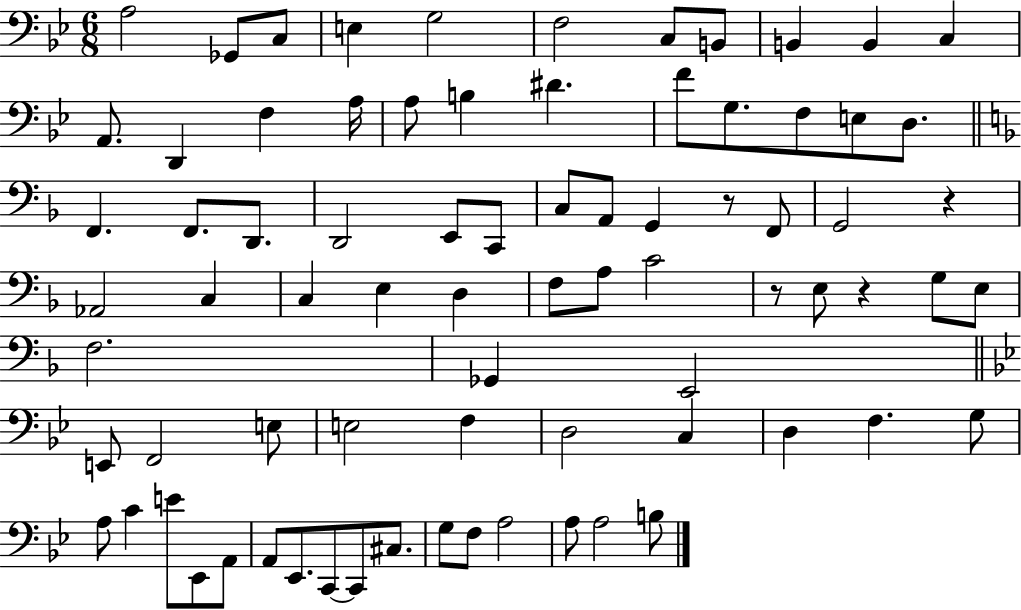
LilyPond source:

{
  \clef bass
  \numericTimeSignature
  \time 6/8
  \key bes \major
  a2 ges,8 c8 | e4 g2 | f2 c8 b,8 | b,4 b,4 c4 | \break a,8. d,4 f4 a16 | a8 b4 dis'4. | f'8 g8. f8 e8 d8. | \bar "||" \break \key f \major f,4. f,8. d,8. | d,2 e,8 c,8 | c8 a,8 g,4 r8 f,8 | g,2 r4 | \break aes,2 c4 | c4 e4 d4 | f8 a8 c'2 | r8 e8 r4 g8 e8 | \break f2. | ges,4 e,2 | \bar "||" \break \key bes \major e,8 f,2 e8 | e2 f4 | d2 c4 | d4 f4. g8 | \break a8 c'4 e'8 ees,8 a,8 | a,8 ees,8. c,8~ c,8 cis8. | g8 f8 a2 | a8 a2 b8 | \break \bar "|."
}